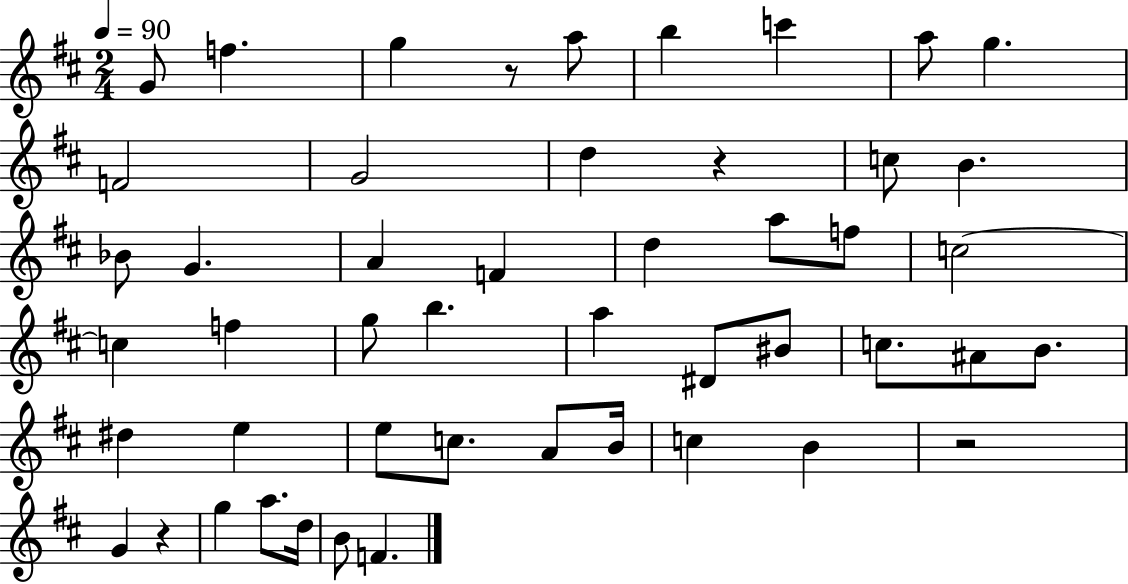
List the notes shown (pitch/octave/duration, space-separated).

G4/e F5/q. G5/q R/e A5/e B5/q C6/q A5/e G5/q. F4/h G4/h D5/q R/q C5/e B4/q. Bb4/e G4/q. A4/q F4/q D5/q A5/e F5/e C5/h C5/q F5/q G5/e B5/q. A5/q D#4/e B#4/e C5/e. A#4/e B4/e. D#5/q E5/q E5/e C5/e. A4/e B4/s C5/q B4/q R/h G4/q R/q G5/q A5/e. D5/s B4/e F4/q.